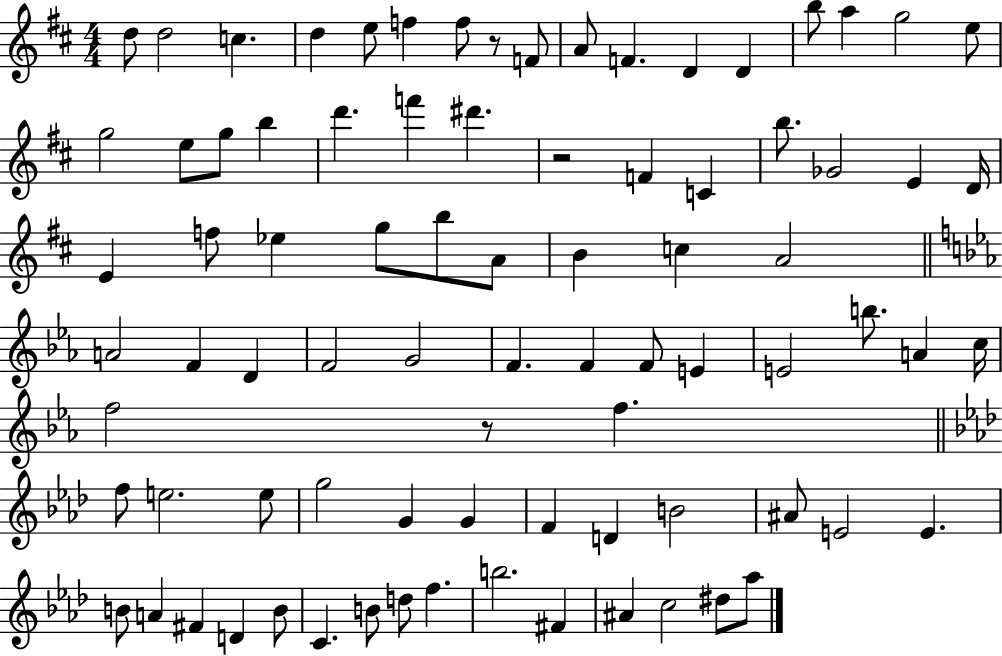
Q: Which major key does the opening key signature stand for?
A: D major